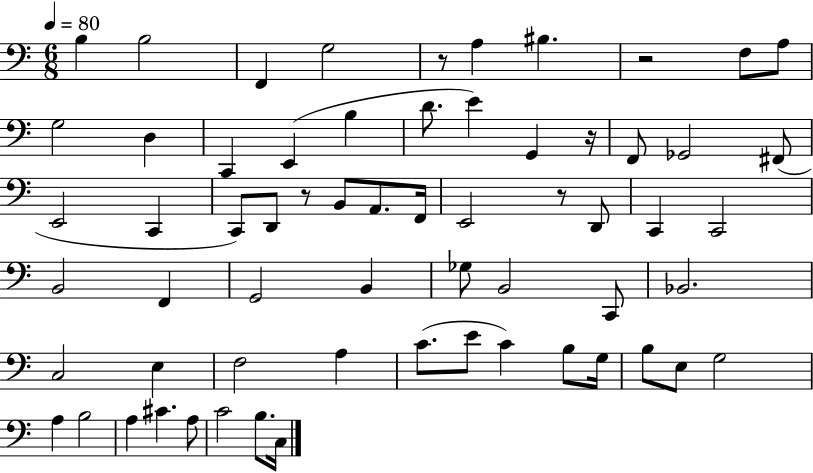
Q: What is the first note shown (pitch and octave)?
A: B3